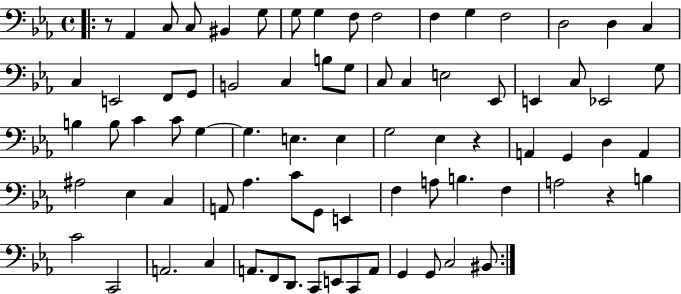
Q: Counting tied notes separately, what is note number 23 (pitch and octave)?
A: G3